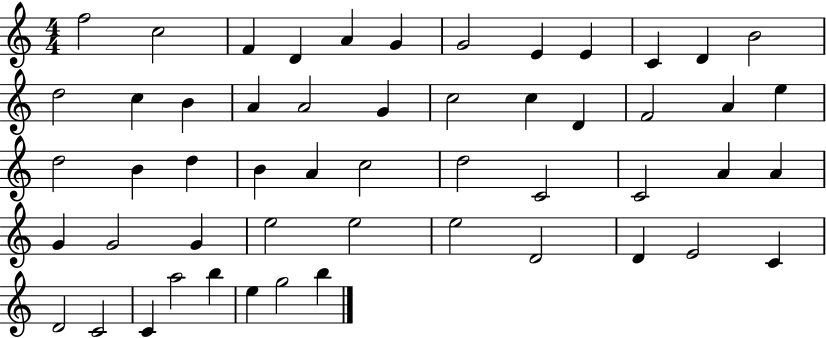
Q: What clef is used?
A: treble